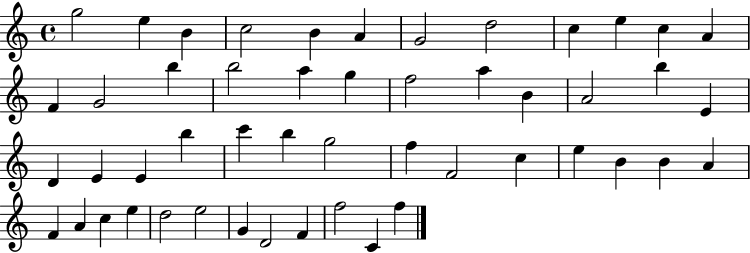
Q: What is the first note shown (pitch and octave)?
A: G5